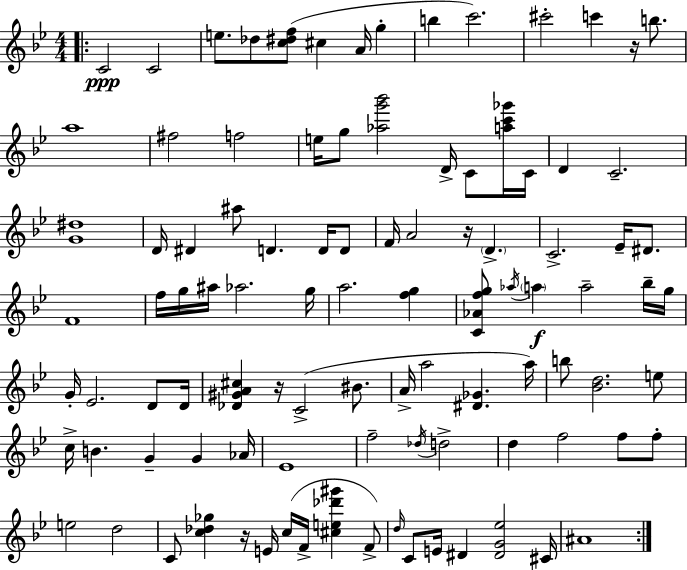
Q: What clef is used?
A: treble